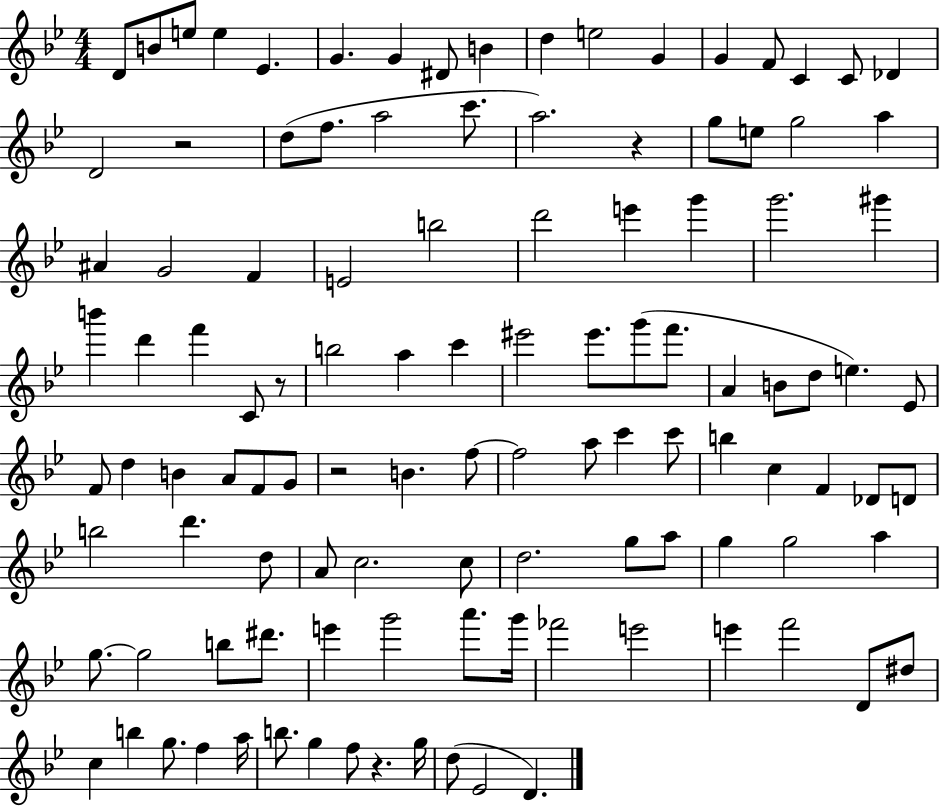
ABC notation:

X:1
T:
M:4/4
L:1/8
K:Bb
D =B =e =e2 _E3 | G3 G2 ^D =B2 | d2 =e4 G2 | G2 F C2 C _D2 |
D4 z4 | (d f3/2 a4 c'3/2 | a6) z2 | g =e g4 a2 |
^A2 G4 F2 | =E4 =b4 | d'4 =e'2 g'2 | g'6 ^g'2 |
=b'2 d'2 f'2 C z | =b4 a2 c'2 | ^e'4 ^e'3/2 (g' f'3/2 | A2 =B d =e3) _E |
F d2 =B2 A F G | z4 =B3 f- | f4 a c'2 c' | =b2 c2 F2 _D =D |
=b4 d'3 d | A c6 c | d6 g a | g2 g4 a2 |
g3/2- g4 =b ^d'3/2 | =e'2 g'4 a'3/2 g'/2 | _f'4 =e'4 | =e'2 f'4 D ^d |
c2 =b2 g3/2 f2 a/2 | =b3/2 g2 f z3 g/2 | (d E4 D3) |]